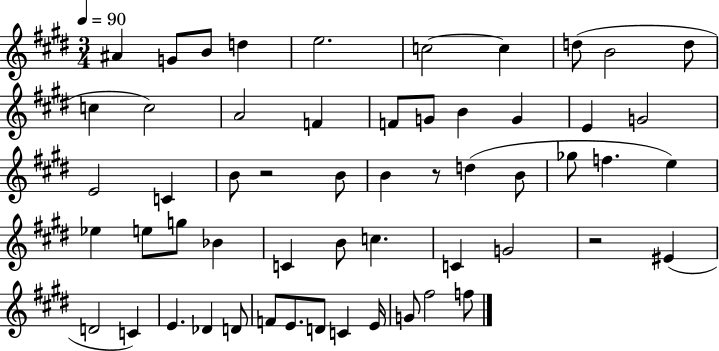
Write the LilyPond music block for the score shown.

{
  \clef treble
  \numericTimeSignature
  \time 3/4
  \key e \major
  \tempo 4 = 90
  ais'4 g'8 b'8 d''4 | e''2. | c''2~ c''4 | d''8( b'2 d''8 | \break c''4 c''2) | a'2 f'4 | f'8 g'8 b'4 g'4 | e'4 g'2 | \break e'2 c'4 | b'8 r2 b'8 | b'4 r8 d''4( b'8 | ges''8 f''4. e''4) | \break ees''4 e''8 g''8 bes'4 | c'4 b'8 c''4. | c'4 g'2 | r2 eis'4( | \break d'2 c'4) | e'4. des'4 d'8 | f'8 e'8. d'8 c'4 e'16 | g'8 fis''2 f''8 | \break \bar "|."
}